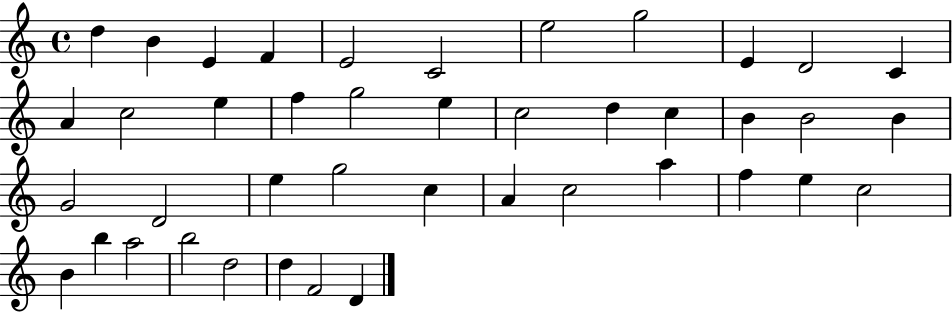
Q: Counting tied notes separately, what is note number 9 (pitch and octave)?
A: E4